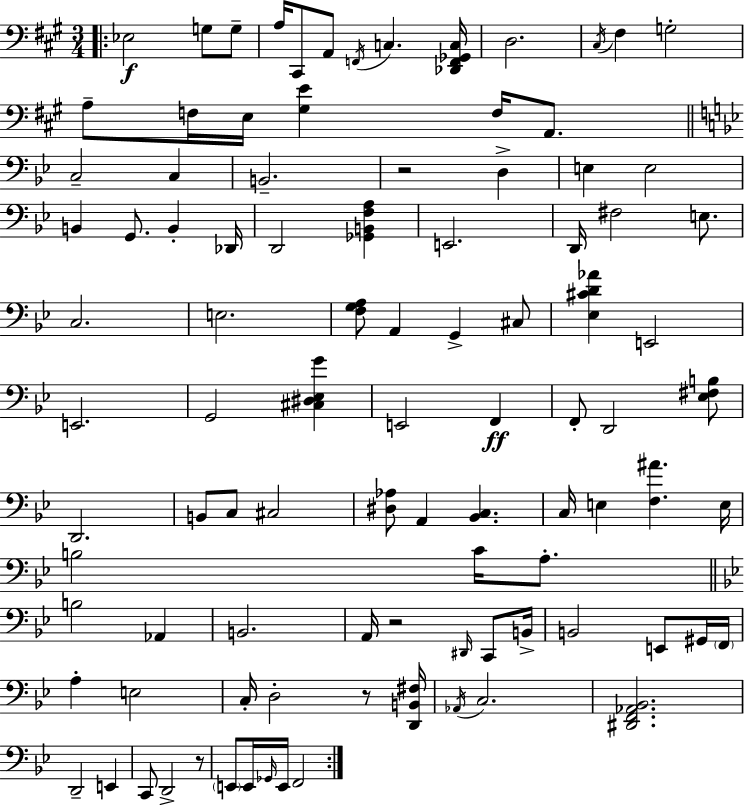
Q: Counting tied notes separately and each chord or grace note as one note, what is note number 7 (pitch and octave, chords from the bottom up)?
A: F2